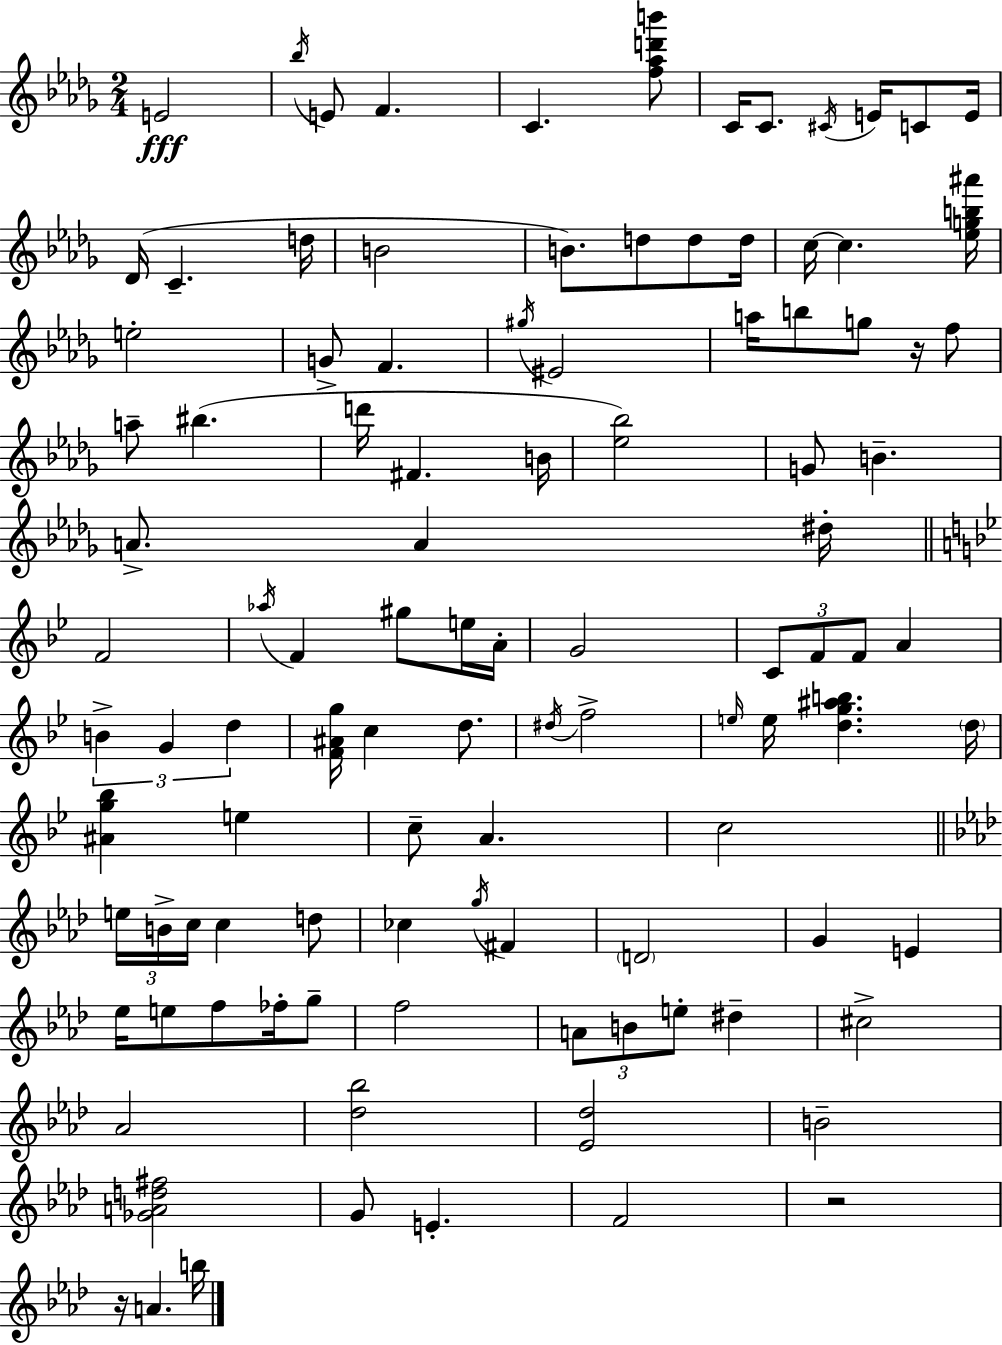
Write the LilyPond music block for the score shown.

{
  \clef treble
  \numericTimeSignature
  \time 2/4
  \key bes \minor
  e'2\fff | \acciaccatura { bes''16 } e'8 f'4. | c'4. <f'' aes'' d''' b'''>8 | c'16 c'8. \acciaccatura { cis'16 } e'16 c'8 e'16 | \break des'16( c'4.-- d''16 | b'2 | b'8.) d''8 d''8 d''16 | c''16~ c''4. <ees'' g'' b'' ais'''>16 | \break e''2-. | g'8-> f'4. | \acciaccatura { gis''16 } eis'2 | a''16 b''8 g''8 r16 f''8 | \break a''8-- bis''4.( | d'''16 fis'4. b'16 | <ees'' bes''>2) | g'8 b'4.-- | \break a'8.-> a'4 dis''16-. | \bar "||" \break \key g \minor f'2 | \acciaccatura { aes''16 } f'4 gis''8 e''16 a'16-. | g'2 | \tuplet 3/2 { c'8 f'8 f'8 } a'4 | \break \tuplet 3/2 { b'4-> g'4 d''4 } | <f' ais' g''>16 c''4 d''8. | \acciaccatura { dis''16 } f''2-> | \grace { e''16 } e''16 <d'' g'' ais'' b''>4. \parenthesize d''16 | \break <ais' g'' bes''>4 e''4 | c''8-- a'4. | c''2 | \bar "||" \break \key aes \major \tuplet 3/2 { e''16 b'16-> c''16 } c''4 d''8 | ces''4 \acciaccatura { g''16 } fis'4 | \parenthesize d'2 | g'4 e'4 | \break ees''16 e''8 f''8 fes''16-. g''8-- | f''2 | \tuplet 3/2 { a'8 b'8 e''8-. } dis''4-- | cis''2-> | \break aes'2 | <des'' bes''>2 | <ees' des''>2 | b'2-- | \break <ges' a' d'' fis''>2 | g'8 e'4.-. | f'2 | r2 | \break r16 a'4. b''16 | \bar "|."
}